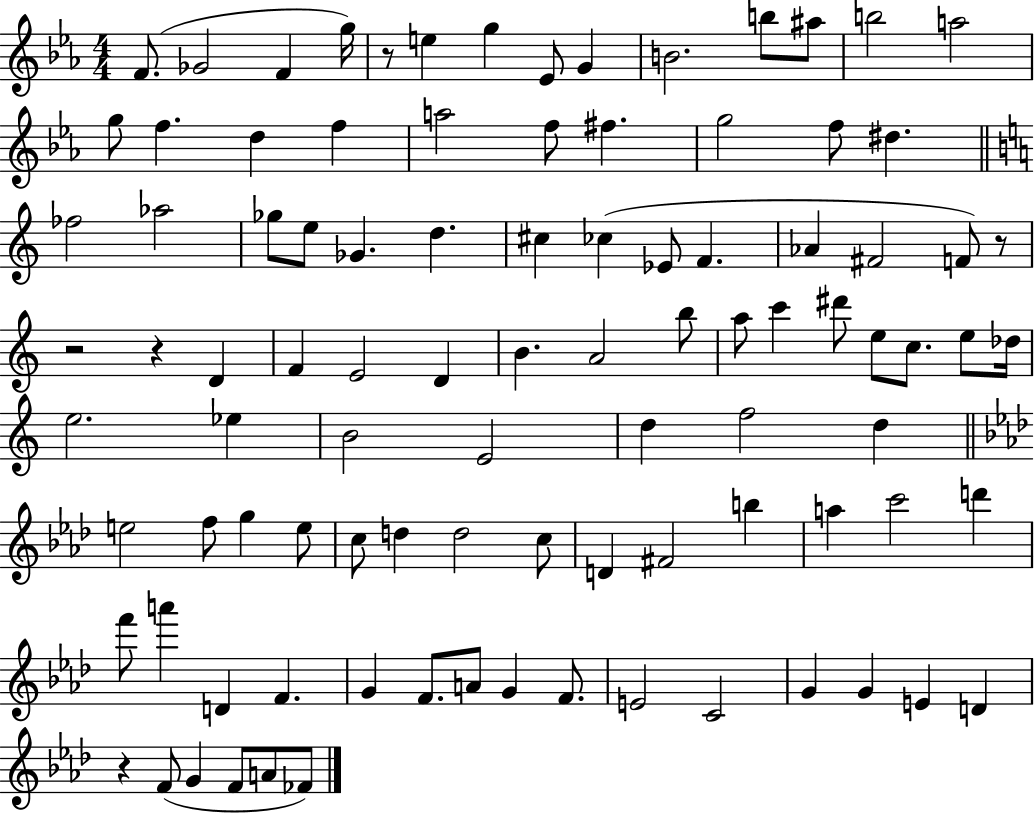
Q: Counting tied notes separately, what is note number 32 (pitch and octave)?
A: Eb4